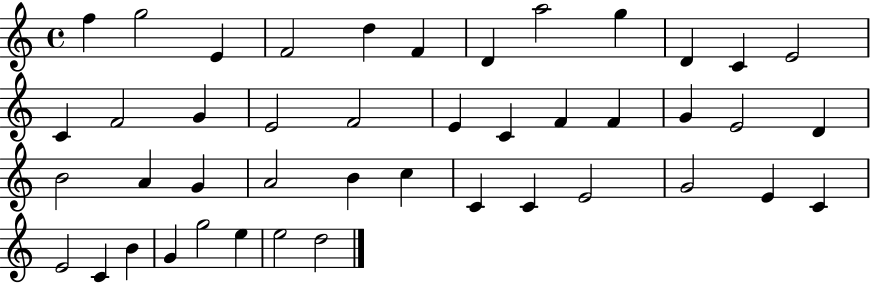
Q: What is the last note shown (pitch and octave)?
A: D5